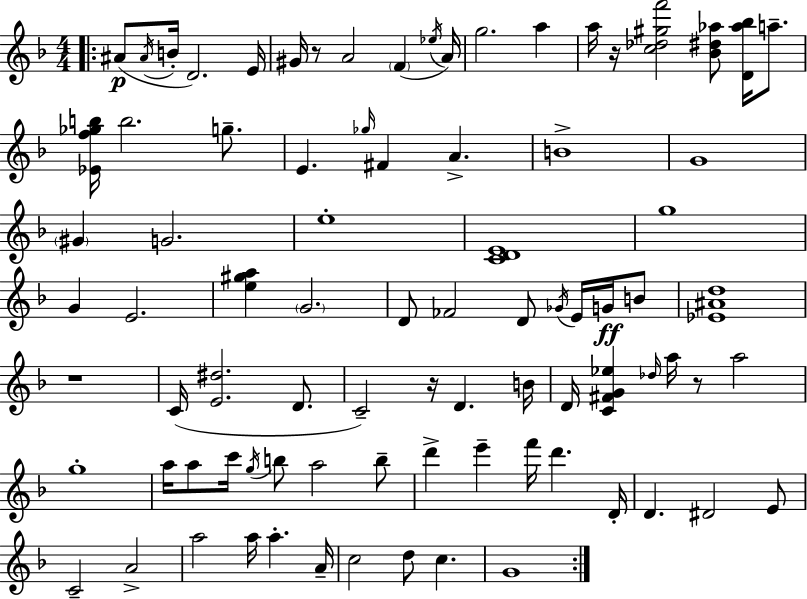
X:1
T:
M:4/4
L:1/8
K:F
|: (!p!^A {/^A/2} .=B/2 D6) E/2 | ^G/2 z A4 (F2 {/_e/2} A/2) | g6 a2 | a/2 z/2 [c_d^gf']4 [B^d_a] [=D_ab]/2 !tenuto!=a3/2 |
[_Ef_g=b]/2 =b6 !tenuto!=g3/2 | E3 {_g/2} ^F2 !accent!A3 | !accent!=B8 | G8 |
^G2 =G6 | .e8 | [CDE]8 | g8 |
G2 E6 | [e^ga]2 =G6 | D _F4 D {/_G/2} E/2 !ff!=G/2 =B | [_E^Ad]8 |
z8 | (C/2 [E^d]6 =D3/2 | !tenuto!C4) z/2 D3 =B/2 | D/2 [C^FG_e]2 {_d/2} a/2 z a4 |
.g8 | a/2 a c'/2 {/g/2} =b a4 !tenuto!=b | !accent!d'2 !tenuto!e'2 f'/2 d'3 .D/2 | D3 ^D4 E |
!tenuto!C4 !accent!A4 | a4 a/2 .a3 !tenuto!A/2 | c4 d c3 | G8 :|